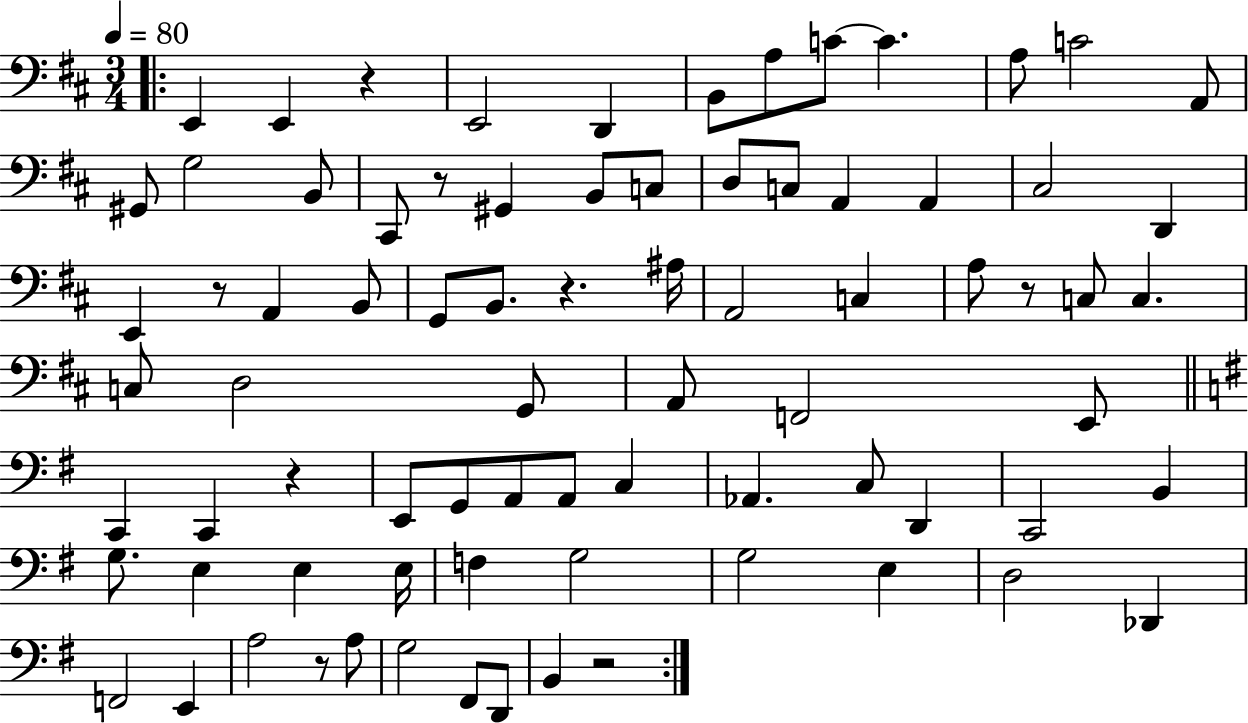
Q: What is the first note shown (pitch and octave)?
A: E2